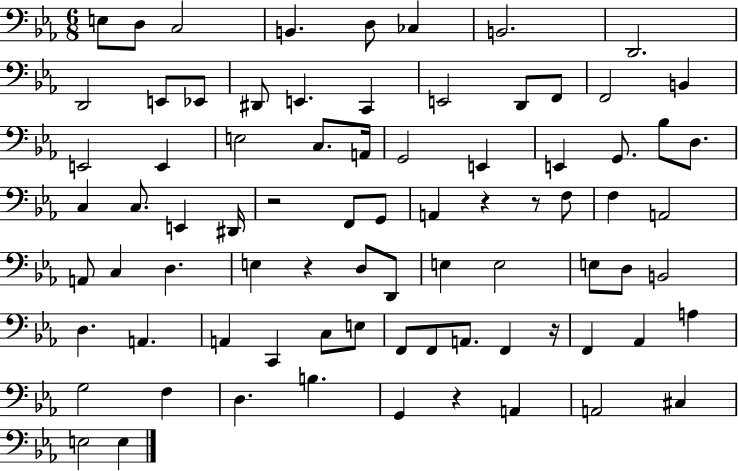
X:1
T:
M:6/8
L:1/8
K:Eb clef=bass
=E, D, C,4 | =B,,3 D, _C,2 | =B,,6 | D,,6 |
D,,4 =E,, _E,, | ^D,, =E,,3 C,,2 | =E,,4 D,, F,, | F,,4 =B,,2 |
=E,,4 =E,,2 | =E,4 C,3/2 =A,,/2 | G,,4 =E,,2 | =E,,2 G,,3/2 B, D,3/2 |
C,2 C,3/2 =E,,2 ^D,,/2 | z4 F,, G,, | =A,,2 z2 z F, | F,2 =A,,4 |
=A,, C,2 D,3 | =E,2 z2 D, D,, | =E,2 =E,4 | =E, D, =B,,4 |
D,3 =A,,3 | =A,,2 C,,2 C, =E, | F,, F,, =A,,3/2 F,,2 z/2 | F,,2 A,,2 =A,2 |
G,4 F,2 | D,3 =B,3 | G,,2 z2 =A,,2 | =A,,4 ^C,2 |
=E,4 =E,2 |]